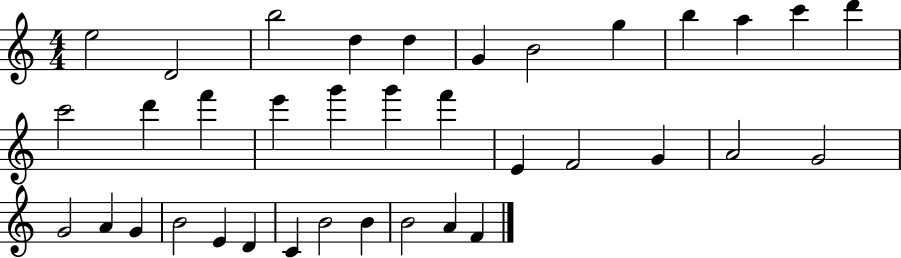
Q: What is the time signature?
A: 4/4